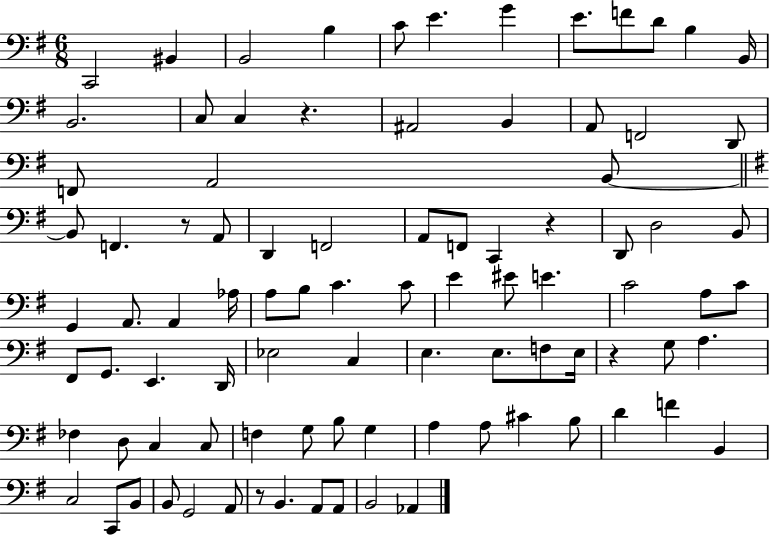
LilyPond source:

{
  \clef bass
  \numericTimeSignature
  \time 6/8
  \key g \major
  c,2 bis,4 | b,2 b4 | c'8 e'4. g'4 | e'8. f'8 d'8 b4 b,16 | \break b,2. | c8 c4 r4. | ais,2 b,4 | a,8 f,2 d,8 | \break f,8 a,2 b,8~ | \bar "||" \break \key g \major b,8 f,4. r8 a,8 | d,4 f,2 | a,8 f,8 c,4 r4 | d,8 d2 b,8 | \break g,4 a,8. a,4 aes16 | a8 b8 c'4. c'8 | e'4 eis'8 e'4. | c'2 a8 c'8 | \break fis,8 g,8. e,4. d,16 | ees2 c4 | e4. e8. f8 e16 | r4 g8 a4. | \break fes4 d8 c4 c8 | f4 g8 b8 g4 | a4 a8 cis'4 b8 | d'4 f'4 b,4 | \break c2 c,8 b,8 | b,8 g,2 a,8 | r8 b,4. a,8 a,8 | b,2 aes,4 | \break \bar "|."
}